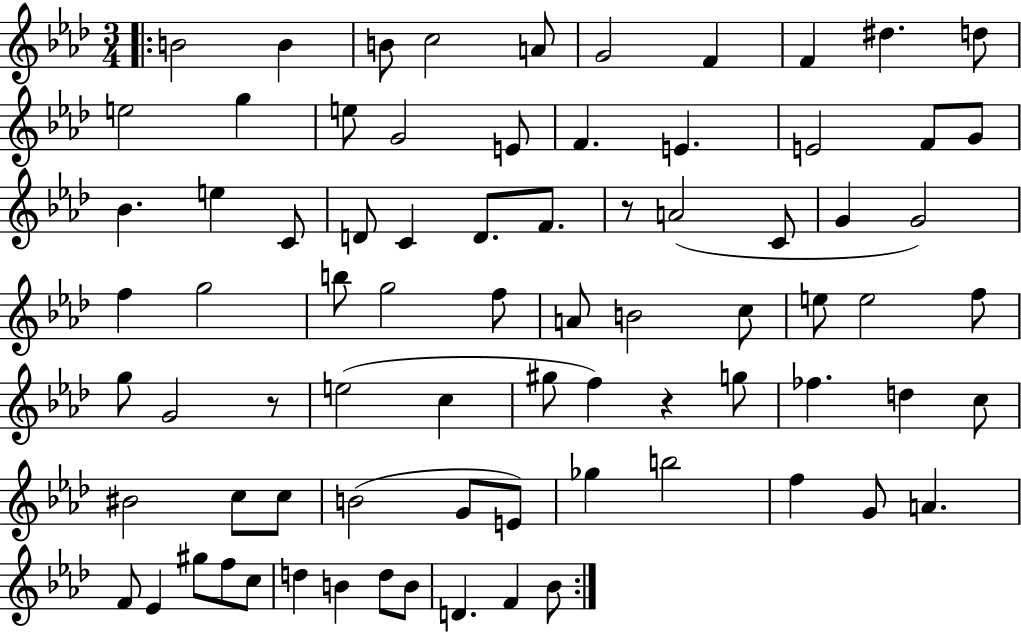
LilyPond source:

{
  \clef treble
  \numericTimeSignature
  \time 3/4
  \key aes \major
  \repeat volta 2 { \bar ".|:" b'2 b'4 | b'8 c''2 a'8 | g'2 f'4 | f'4 dis''4. d''8 | \break e''2 g''4 | e''8 g'2 e'8 | f'4. e'4. | e'2 f'8 g'8 | \break bes'4. e''4 c'8 | d'8 c'4 d'8. f'8. | r8 a'2( c'8 | g'4 g'2) | \break f''4 g''2 | b''8 g''2 f''8 | a'8 b'2 c''8 | e''8 e''2 f''8 | \break g''8 g'2 r8 | e''2( c''4 | gis''8 f''4) r4 g''8 | fes''4. d''4 c''8 | \break bis'2 c''8 c''8 | b'2( g'8 e'8) | ges''4 b''2 | f''4 g'8 a'4. | \break f'8 ees'4 gis''8 f''8 c''8 | d''4 b'4 d''8 b'8 | d'4. f'4 bes'8 | }
}